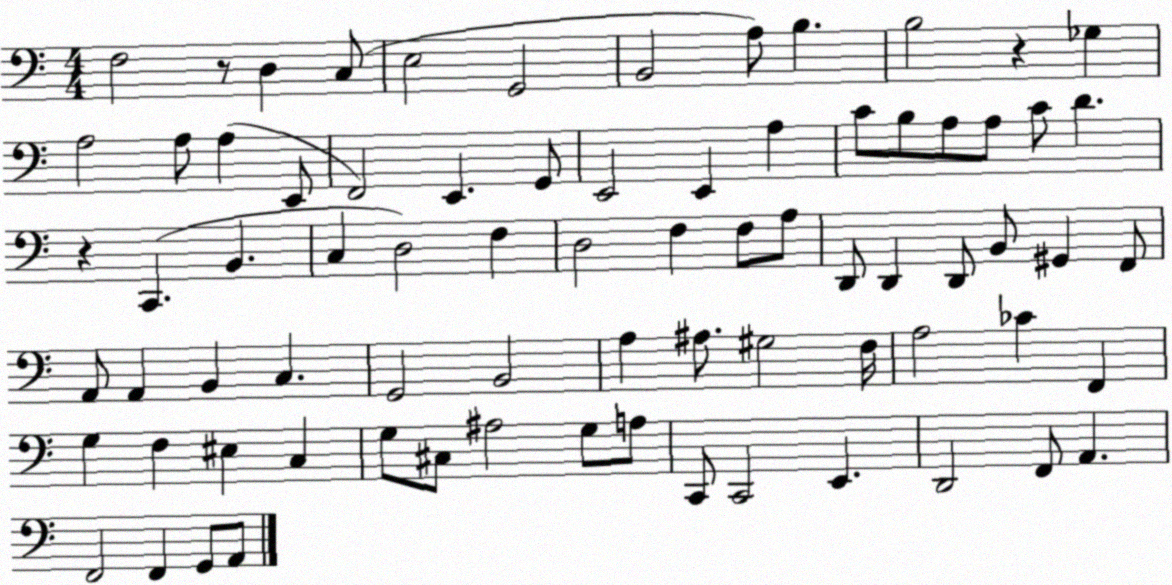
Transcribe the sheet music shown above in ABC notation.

X:1
T:
M:4/4
L:1/8
K:C clef=bass
F,4 z D,2 (C, | E,4 G,,4 | B,,4 A,) B,3 | B,4 z2 _G,2 |
A,4 A, (A,2 E,, | F,,4) E,,3 G,, | E,,4 E,,2 A,2 | C B, A, A, C D3 |
z2 (C,,3 B,,3 | C,2 D,4) F,2 | D,4 F,2 F, A, | D,, D,,2 D,, B,, ^G,,2 F,, |
A,, A,,2 B,,2 C,3 | G,,4 B,,4 | A,2 ^A,3/2 ^G,4 F,/2 | A,4 _C2 F,,2 |
G,2 F,2 ^E,2 C,2 | G, ^C, ^A,4 G, =A, | C,, C,,4 E,,3 | D,,4 F,, A,,3 |
F,,4 F,,2 G,, A,, |]